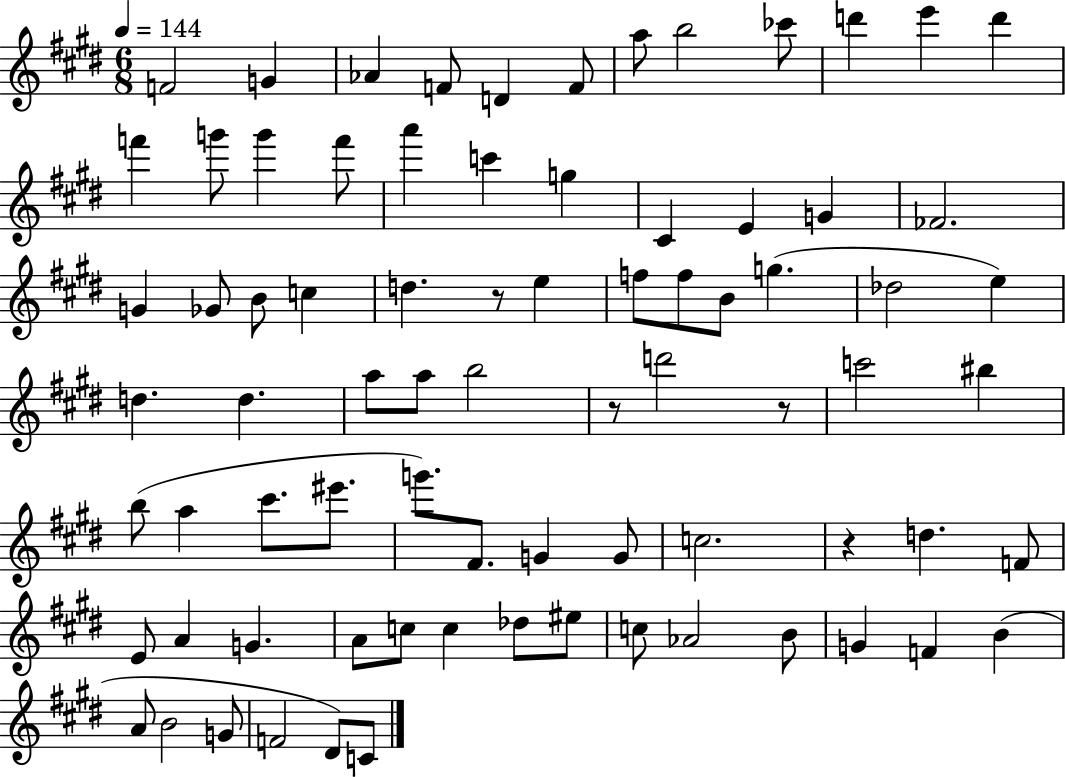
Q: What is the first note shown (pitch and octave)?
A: F4